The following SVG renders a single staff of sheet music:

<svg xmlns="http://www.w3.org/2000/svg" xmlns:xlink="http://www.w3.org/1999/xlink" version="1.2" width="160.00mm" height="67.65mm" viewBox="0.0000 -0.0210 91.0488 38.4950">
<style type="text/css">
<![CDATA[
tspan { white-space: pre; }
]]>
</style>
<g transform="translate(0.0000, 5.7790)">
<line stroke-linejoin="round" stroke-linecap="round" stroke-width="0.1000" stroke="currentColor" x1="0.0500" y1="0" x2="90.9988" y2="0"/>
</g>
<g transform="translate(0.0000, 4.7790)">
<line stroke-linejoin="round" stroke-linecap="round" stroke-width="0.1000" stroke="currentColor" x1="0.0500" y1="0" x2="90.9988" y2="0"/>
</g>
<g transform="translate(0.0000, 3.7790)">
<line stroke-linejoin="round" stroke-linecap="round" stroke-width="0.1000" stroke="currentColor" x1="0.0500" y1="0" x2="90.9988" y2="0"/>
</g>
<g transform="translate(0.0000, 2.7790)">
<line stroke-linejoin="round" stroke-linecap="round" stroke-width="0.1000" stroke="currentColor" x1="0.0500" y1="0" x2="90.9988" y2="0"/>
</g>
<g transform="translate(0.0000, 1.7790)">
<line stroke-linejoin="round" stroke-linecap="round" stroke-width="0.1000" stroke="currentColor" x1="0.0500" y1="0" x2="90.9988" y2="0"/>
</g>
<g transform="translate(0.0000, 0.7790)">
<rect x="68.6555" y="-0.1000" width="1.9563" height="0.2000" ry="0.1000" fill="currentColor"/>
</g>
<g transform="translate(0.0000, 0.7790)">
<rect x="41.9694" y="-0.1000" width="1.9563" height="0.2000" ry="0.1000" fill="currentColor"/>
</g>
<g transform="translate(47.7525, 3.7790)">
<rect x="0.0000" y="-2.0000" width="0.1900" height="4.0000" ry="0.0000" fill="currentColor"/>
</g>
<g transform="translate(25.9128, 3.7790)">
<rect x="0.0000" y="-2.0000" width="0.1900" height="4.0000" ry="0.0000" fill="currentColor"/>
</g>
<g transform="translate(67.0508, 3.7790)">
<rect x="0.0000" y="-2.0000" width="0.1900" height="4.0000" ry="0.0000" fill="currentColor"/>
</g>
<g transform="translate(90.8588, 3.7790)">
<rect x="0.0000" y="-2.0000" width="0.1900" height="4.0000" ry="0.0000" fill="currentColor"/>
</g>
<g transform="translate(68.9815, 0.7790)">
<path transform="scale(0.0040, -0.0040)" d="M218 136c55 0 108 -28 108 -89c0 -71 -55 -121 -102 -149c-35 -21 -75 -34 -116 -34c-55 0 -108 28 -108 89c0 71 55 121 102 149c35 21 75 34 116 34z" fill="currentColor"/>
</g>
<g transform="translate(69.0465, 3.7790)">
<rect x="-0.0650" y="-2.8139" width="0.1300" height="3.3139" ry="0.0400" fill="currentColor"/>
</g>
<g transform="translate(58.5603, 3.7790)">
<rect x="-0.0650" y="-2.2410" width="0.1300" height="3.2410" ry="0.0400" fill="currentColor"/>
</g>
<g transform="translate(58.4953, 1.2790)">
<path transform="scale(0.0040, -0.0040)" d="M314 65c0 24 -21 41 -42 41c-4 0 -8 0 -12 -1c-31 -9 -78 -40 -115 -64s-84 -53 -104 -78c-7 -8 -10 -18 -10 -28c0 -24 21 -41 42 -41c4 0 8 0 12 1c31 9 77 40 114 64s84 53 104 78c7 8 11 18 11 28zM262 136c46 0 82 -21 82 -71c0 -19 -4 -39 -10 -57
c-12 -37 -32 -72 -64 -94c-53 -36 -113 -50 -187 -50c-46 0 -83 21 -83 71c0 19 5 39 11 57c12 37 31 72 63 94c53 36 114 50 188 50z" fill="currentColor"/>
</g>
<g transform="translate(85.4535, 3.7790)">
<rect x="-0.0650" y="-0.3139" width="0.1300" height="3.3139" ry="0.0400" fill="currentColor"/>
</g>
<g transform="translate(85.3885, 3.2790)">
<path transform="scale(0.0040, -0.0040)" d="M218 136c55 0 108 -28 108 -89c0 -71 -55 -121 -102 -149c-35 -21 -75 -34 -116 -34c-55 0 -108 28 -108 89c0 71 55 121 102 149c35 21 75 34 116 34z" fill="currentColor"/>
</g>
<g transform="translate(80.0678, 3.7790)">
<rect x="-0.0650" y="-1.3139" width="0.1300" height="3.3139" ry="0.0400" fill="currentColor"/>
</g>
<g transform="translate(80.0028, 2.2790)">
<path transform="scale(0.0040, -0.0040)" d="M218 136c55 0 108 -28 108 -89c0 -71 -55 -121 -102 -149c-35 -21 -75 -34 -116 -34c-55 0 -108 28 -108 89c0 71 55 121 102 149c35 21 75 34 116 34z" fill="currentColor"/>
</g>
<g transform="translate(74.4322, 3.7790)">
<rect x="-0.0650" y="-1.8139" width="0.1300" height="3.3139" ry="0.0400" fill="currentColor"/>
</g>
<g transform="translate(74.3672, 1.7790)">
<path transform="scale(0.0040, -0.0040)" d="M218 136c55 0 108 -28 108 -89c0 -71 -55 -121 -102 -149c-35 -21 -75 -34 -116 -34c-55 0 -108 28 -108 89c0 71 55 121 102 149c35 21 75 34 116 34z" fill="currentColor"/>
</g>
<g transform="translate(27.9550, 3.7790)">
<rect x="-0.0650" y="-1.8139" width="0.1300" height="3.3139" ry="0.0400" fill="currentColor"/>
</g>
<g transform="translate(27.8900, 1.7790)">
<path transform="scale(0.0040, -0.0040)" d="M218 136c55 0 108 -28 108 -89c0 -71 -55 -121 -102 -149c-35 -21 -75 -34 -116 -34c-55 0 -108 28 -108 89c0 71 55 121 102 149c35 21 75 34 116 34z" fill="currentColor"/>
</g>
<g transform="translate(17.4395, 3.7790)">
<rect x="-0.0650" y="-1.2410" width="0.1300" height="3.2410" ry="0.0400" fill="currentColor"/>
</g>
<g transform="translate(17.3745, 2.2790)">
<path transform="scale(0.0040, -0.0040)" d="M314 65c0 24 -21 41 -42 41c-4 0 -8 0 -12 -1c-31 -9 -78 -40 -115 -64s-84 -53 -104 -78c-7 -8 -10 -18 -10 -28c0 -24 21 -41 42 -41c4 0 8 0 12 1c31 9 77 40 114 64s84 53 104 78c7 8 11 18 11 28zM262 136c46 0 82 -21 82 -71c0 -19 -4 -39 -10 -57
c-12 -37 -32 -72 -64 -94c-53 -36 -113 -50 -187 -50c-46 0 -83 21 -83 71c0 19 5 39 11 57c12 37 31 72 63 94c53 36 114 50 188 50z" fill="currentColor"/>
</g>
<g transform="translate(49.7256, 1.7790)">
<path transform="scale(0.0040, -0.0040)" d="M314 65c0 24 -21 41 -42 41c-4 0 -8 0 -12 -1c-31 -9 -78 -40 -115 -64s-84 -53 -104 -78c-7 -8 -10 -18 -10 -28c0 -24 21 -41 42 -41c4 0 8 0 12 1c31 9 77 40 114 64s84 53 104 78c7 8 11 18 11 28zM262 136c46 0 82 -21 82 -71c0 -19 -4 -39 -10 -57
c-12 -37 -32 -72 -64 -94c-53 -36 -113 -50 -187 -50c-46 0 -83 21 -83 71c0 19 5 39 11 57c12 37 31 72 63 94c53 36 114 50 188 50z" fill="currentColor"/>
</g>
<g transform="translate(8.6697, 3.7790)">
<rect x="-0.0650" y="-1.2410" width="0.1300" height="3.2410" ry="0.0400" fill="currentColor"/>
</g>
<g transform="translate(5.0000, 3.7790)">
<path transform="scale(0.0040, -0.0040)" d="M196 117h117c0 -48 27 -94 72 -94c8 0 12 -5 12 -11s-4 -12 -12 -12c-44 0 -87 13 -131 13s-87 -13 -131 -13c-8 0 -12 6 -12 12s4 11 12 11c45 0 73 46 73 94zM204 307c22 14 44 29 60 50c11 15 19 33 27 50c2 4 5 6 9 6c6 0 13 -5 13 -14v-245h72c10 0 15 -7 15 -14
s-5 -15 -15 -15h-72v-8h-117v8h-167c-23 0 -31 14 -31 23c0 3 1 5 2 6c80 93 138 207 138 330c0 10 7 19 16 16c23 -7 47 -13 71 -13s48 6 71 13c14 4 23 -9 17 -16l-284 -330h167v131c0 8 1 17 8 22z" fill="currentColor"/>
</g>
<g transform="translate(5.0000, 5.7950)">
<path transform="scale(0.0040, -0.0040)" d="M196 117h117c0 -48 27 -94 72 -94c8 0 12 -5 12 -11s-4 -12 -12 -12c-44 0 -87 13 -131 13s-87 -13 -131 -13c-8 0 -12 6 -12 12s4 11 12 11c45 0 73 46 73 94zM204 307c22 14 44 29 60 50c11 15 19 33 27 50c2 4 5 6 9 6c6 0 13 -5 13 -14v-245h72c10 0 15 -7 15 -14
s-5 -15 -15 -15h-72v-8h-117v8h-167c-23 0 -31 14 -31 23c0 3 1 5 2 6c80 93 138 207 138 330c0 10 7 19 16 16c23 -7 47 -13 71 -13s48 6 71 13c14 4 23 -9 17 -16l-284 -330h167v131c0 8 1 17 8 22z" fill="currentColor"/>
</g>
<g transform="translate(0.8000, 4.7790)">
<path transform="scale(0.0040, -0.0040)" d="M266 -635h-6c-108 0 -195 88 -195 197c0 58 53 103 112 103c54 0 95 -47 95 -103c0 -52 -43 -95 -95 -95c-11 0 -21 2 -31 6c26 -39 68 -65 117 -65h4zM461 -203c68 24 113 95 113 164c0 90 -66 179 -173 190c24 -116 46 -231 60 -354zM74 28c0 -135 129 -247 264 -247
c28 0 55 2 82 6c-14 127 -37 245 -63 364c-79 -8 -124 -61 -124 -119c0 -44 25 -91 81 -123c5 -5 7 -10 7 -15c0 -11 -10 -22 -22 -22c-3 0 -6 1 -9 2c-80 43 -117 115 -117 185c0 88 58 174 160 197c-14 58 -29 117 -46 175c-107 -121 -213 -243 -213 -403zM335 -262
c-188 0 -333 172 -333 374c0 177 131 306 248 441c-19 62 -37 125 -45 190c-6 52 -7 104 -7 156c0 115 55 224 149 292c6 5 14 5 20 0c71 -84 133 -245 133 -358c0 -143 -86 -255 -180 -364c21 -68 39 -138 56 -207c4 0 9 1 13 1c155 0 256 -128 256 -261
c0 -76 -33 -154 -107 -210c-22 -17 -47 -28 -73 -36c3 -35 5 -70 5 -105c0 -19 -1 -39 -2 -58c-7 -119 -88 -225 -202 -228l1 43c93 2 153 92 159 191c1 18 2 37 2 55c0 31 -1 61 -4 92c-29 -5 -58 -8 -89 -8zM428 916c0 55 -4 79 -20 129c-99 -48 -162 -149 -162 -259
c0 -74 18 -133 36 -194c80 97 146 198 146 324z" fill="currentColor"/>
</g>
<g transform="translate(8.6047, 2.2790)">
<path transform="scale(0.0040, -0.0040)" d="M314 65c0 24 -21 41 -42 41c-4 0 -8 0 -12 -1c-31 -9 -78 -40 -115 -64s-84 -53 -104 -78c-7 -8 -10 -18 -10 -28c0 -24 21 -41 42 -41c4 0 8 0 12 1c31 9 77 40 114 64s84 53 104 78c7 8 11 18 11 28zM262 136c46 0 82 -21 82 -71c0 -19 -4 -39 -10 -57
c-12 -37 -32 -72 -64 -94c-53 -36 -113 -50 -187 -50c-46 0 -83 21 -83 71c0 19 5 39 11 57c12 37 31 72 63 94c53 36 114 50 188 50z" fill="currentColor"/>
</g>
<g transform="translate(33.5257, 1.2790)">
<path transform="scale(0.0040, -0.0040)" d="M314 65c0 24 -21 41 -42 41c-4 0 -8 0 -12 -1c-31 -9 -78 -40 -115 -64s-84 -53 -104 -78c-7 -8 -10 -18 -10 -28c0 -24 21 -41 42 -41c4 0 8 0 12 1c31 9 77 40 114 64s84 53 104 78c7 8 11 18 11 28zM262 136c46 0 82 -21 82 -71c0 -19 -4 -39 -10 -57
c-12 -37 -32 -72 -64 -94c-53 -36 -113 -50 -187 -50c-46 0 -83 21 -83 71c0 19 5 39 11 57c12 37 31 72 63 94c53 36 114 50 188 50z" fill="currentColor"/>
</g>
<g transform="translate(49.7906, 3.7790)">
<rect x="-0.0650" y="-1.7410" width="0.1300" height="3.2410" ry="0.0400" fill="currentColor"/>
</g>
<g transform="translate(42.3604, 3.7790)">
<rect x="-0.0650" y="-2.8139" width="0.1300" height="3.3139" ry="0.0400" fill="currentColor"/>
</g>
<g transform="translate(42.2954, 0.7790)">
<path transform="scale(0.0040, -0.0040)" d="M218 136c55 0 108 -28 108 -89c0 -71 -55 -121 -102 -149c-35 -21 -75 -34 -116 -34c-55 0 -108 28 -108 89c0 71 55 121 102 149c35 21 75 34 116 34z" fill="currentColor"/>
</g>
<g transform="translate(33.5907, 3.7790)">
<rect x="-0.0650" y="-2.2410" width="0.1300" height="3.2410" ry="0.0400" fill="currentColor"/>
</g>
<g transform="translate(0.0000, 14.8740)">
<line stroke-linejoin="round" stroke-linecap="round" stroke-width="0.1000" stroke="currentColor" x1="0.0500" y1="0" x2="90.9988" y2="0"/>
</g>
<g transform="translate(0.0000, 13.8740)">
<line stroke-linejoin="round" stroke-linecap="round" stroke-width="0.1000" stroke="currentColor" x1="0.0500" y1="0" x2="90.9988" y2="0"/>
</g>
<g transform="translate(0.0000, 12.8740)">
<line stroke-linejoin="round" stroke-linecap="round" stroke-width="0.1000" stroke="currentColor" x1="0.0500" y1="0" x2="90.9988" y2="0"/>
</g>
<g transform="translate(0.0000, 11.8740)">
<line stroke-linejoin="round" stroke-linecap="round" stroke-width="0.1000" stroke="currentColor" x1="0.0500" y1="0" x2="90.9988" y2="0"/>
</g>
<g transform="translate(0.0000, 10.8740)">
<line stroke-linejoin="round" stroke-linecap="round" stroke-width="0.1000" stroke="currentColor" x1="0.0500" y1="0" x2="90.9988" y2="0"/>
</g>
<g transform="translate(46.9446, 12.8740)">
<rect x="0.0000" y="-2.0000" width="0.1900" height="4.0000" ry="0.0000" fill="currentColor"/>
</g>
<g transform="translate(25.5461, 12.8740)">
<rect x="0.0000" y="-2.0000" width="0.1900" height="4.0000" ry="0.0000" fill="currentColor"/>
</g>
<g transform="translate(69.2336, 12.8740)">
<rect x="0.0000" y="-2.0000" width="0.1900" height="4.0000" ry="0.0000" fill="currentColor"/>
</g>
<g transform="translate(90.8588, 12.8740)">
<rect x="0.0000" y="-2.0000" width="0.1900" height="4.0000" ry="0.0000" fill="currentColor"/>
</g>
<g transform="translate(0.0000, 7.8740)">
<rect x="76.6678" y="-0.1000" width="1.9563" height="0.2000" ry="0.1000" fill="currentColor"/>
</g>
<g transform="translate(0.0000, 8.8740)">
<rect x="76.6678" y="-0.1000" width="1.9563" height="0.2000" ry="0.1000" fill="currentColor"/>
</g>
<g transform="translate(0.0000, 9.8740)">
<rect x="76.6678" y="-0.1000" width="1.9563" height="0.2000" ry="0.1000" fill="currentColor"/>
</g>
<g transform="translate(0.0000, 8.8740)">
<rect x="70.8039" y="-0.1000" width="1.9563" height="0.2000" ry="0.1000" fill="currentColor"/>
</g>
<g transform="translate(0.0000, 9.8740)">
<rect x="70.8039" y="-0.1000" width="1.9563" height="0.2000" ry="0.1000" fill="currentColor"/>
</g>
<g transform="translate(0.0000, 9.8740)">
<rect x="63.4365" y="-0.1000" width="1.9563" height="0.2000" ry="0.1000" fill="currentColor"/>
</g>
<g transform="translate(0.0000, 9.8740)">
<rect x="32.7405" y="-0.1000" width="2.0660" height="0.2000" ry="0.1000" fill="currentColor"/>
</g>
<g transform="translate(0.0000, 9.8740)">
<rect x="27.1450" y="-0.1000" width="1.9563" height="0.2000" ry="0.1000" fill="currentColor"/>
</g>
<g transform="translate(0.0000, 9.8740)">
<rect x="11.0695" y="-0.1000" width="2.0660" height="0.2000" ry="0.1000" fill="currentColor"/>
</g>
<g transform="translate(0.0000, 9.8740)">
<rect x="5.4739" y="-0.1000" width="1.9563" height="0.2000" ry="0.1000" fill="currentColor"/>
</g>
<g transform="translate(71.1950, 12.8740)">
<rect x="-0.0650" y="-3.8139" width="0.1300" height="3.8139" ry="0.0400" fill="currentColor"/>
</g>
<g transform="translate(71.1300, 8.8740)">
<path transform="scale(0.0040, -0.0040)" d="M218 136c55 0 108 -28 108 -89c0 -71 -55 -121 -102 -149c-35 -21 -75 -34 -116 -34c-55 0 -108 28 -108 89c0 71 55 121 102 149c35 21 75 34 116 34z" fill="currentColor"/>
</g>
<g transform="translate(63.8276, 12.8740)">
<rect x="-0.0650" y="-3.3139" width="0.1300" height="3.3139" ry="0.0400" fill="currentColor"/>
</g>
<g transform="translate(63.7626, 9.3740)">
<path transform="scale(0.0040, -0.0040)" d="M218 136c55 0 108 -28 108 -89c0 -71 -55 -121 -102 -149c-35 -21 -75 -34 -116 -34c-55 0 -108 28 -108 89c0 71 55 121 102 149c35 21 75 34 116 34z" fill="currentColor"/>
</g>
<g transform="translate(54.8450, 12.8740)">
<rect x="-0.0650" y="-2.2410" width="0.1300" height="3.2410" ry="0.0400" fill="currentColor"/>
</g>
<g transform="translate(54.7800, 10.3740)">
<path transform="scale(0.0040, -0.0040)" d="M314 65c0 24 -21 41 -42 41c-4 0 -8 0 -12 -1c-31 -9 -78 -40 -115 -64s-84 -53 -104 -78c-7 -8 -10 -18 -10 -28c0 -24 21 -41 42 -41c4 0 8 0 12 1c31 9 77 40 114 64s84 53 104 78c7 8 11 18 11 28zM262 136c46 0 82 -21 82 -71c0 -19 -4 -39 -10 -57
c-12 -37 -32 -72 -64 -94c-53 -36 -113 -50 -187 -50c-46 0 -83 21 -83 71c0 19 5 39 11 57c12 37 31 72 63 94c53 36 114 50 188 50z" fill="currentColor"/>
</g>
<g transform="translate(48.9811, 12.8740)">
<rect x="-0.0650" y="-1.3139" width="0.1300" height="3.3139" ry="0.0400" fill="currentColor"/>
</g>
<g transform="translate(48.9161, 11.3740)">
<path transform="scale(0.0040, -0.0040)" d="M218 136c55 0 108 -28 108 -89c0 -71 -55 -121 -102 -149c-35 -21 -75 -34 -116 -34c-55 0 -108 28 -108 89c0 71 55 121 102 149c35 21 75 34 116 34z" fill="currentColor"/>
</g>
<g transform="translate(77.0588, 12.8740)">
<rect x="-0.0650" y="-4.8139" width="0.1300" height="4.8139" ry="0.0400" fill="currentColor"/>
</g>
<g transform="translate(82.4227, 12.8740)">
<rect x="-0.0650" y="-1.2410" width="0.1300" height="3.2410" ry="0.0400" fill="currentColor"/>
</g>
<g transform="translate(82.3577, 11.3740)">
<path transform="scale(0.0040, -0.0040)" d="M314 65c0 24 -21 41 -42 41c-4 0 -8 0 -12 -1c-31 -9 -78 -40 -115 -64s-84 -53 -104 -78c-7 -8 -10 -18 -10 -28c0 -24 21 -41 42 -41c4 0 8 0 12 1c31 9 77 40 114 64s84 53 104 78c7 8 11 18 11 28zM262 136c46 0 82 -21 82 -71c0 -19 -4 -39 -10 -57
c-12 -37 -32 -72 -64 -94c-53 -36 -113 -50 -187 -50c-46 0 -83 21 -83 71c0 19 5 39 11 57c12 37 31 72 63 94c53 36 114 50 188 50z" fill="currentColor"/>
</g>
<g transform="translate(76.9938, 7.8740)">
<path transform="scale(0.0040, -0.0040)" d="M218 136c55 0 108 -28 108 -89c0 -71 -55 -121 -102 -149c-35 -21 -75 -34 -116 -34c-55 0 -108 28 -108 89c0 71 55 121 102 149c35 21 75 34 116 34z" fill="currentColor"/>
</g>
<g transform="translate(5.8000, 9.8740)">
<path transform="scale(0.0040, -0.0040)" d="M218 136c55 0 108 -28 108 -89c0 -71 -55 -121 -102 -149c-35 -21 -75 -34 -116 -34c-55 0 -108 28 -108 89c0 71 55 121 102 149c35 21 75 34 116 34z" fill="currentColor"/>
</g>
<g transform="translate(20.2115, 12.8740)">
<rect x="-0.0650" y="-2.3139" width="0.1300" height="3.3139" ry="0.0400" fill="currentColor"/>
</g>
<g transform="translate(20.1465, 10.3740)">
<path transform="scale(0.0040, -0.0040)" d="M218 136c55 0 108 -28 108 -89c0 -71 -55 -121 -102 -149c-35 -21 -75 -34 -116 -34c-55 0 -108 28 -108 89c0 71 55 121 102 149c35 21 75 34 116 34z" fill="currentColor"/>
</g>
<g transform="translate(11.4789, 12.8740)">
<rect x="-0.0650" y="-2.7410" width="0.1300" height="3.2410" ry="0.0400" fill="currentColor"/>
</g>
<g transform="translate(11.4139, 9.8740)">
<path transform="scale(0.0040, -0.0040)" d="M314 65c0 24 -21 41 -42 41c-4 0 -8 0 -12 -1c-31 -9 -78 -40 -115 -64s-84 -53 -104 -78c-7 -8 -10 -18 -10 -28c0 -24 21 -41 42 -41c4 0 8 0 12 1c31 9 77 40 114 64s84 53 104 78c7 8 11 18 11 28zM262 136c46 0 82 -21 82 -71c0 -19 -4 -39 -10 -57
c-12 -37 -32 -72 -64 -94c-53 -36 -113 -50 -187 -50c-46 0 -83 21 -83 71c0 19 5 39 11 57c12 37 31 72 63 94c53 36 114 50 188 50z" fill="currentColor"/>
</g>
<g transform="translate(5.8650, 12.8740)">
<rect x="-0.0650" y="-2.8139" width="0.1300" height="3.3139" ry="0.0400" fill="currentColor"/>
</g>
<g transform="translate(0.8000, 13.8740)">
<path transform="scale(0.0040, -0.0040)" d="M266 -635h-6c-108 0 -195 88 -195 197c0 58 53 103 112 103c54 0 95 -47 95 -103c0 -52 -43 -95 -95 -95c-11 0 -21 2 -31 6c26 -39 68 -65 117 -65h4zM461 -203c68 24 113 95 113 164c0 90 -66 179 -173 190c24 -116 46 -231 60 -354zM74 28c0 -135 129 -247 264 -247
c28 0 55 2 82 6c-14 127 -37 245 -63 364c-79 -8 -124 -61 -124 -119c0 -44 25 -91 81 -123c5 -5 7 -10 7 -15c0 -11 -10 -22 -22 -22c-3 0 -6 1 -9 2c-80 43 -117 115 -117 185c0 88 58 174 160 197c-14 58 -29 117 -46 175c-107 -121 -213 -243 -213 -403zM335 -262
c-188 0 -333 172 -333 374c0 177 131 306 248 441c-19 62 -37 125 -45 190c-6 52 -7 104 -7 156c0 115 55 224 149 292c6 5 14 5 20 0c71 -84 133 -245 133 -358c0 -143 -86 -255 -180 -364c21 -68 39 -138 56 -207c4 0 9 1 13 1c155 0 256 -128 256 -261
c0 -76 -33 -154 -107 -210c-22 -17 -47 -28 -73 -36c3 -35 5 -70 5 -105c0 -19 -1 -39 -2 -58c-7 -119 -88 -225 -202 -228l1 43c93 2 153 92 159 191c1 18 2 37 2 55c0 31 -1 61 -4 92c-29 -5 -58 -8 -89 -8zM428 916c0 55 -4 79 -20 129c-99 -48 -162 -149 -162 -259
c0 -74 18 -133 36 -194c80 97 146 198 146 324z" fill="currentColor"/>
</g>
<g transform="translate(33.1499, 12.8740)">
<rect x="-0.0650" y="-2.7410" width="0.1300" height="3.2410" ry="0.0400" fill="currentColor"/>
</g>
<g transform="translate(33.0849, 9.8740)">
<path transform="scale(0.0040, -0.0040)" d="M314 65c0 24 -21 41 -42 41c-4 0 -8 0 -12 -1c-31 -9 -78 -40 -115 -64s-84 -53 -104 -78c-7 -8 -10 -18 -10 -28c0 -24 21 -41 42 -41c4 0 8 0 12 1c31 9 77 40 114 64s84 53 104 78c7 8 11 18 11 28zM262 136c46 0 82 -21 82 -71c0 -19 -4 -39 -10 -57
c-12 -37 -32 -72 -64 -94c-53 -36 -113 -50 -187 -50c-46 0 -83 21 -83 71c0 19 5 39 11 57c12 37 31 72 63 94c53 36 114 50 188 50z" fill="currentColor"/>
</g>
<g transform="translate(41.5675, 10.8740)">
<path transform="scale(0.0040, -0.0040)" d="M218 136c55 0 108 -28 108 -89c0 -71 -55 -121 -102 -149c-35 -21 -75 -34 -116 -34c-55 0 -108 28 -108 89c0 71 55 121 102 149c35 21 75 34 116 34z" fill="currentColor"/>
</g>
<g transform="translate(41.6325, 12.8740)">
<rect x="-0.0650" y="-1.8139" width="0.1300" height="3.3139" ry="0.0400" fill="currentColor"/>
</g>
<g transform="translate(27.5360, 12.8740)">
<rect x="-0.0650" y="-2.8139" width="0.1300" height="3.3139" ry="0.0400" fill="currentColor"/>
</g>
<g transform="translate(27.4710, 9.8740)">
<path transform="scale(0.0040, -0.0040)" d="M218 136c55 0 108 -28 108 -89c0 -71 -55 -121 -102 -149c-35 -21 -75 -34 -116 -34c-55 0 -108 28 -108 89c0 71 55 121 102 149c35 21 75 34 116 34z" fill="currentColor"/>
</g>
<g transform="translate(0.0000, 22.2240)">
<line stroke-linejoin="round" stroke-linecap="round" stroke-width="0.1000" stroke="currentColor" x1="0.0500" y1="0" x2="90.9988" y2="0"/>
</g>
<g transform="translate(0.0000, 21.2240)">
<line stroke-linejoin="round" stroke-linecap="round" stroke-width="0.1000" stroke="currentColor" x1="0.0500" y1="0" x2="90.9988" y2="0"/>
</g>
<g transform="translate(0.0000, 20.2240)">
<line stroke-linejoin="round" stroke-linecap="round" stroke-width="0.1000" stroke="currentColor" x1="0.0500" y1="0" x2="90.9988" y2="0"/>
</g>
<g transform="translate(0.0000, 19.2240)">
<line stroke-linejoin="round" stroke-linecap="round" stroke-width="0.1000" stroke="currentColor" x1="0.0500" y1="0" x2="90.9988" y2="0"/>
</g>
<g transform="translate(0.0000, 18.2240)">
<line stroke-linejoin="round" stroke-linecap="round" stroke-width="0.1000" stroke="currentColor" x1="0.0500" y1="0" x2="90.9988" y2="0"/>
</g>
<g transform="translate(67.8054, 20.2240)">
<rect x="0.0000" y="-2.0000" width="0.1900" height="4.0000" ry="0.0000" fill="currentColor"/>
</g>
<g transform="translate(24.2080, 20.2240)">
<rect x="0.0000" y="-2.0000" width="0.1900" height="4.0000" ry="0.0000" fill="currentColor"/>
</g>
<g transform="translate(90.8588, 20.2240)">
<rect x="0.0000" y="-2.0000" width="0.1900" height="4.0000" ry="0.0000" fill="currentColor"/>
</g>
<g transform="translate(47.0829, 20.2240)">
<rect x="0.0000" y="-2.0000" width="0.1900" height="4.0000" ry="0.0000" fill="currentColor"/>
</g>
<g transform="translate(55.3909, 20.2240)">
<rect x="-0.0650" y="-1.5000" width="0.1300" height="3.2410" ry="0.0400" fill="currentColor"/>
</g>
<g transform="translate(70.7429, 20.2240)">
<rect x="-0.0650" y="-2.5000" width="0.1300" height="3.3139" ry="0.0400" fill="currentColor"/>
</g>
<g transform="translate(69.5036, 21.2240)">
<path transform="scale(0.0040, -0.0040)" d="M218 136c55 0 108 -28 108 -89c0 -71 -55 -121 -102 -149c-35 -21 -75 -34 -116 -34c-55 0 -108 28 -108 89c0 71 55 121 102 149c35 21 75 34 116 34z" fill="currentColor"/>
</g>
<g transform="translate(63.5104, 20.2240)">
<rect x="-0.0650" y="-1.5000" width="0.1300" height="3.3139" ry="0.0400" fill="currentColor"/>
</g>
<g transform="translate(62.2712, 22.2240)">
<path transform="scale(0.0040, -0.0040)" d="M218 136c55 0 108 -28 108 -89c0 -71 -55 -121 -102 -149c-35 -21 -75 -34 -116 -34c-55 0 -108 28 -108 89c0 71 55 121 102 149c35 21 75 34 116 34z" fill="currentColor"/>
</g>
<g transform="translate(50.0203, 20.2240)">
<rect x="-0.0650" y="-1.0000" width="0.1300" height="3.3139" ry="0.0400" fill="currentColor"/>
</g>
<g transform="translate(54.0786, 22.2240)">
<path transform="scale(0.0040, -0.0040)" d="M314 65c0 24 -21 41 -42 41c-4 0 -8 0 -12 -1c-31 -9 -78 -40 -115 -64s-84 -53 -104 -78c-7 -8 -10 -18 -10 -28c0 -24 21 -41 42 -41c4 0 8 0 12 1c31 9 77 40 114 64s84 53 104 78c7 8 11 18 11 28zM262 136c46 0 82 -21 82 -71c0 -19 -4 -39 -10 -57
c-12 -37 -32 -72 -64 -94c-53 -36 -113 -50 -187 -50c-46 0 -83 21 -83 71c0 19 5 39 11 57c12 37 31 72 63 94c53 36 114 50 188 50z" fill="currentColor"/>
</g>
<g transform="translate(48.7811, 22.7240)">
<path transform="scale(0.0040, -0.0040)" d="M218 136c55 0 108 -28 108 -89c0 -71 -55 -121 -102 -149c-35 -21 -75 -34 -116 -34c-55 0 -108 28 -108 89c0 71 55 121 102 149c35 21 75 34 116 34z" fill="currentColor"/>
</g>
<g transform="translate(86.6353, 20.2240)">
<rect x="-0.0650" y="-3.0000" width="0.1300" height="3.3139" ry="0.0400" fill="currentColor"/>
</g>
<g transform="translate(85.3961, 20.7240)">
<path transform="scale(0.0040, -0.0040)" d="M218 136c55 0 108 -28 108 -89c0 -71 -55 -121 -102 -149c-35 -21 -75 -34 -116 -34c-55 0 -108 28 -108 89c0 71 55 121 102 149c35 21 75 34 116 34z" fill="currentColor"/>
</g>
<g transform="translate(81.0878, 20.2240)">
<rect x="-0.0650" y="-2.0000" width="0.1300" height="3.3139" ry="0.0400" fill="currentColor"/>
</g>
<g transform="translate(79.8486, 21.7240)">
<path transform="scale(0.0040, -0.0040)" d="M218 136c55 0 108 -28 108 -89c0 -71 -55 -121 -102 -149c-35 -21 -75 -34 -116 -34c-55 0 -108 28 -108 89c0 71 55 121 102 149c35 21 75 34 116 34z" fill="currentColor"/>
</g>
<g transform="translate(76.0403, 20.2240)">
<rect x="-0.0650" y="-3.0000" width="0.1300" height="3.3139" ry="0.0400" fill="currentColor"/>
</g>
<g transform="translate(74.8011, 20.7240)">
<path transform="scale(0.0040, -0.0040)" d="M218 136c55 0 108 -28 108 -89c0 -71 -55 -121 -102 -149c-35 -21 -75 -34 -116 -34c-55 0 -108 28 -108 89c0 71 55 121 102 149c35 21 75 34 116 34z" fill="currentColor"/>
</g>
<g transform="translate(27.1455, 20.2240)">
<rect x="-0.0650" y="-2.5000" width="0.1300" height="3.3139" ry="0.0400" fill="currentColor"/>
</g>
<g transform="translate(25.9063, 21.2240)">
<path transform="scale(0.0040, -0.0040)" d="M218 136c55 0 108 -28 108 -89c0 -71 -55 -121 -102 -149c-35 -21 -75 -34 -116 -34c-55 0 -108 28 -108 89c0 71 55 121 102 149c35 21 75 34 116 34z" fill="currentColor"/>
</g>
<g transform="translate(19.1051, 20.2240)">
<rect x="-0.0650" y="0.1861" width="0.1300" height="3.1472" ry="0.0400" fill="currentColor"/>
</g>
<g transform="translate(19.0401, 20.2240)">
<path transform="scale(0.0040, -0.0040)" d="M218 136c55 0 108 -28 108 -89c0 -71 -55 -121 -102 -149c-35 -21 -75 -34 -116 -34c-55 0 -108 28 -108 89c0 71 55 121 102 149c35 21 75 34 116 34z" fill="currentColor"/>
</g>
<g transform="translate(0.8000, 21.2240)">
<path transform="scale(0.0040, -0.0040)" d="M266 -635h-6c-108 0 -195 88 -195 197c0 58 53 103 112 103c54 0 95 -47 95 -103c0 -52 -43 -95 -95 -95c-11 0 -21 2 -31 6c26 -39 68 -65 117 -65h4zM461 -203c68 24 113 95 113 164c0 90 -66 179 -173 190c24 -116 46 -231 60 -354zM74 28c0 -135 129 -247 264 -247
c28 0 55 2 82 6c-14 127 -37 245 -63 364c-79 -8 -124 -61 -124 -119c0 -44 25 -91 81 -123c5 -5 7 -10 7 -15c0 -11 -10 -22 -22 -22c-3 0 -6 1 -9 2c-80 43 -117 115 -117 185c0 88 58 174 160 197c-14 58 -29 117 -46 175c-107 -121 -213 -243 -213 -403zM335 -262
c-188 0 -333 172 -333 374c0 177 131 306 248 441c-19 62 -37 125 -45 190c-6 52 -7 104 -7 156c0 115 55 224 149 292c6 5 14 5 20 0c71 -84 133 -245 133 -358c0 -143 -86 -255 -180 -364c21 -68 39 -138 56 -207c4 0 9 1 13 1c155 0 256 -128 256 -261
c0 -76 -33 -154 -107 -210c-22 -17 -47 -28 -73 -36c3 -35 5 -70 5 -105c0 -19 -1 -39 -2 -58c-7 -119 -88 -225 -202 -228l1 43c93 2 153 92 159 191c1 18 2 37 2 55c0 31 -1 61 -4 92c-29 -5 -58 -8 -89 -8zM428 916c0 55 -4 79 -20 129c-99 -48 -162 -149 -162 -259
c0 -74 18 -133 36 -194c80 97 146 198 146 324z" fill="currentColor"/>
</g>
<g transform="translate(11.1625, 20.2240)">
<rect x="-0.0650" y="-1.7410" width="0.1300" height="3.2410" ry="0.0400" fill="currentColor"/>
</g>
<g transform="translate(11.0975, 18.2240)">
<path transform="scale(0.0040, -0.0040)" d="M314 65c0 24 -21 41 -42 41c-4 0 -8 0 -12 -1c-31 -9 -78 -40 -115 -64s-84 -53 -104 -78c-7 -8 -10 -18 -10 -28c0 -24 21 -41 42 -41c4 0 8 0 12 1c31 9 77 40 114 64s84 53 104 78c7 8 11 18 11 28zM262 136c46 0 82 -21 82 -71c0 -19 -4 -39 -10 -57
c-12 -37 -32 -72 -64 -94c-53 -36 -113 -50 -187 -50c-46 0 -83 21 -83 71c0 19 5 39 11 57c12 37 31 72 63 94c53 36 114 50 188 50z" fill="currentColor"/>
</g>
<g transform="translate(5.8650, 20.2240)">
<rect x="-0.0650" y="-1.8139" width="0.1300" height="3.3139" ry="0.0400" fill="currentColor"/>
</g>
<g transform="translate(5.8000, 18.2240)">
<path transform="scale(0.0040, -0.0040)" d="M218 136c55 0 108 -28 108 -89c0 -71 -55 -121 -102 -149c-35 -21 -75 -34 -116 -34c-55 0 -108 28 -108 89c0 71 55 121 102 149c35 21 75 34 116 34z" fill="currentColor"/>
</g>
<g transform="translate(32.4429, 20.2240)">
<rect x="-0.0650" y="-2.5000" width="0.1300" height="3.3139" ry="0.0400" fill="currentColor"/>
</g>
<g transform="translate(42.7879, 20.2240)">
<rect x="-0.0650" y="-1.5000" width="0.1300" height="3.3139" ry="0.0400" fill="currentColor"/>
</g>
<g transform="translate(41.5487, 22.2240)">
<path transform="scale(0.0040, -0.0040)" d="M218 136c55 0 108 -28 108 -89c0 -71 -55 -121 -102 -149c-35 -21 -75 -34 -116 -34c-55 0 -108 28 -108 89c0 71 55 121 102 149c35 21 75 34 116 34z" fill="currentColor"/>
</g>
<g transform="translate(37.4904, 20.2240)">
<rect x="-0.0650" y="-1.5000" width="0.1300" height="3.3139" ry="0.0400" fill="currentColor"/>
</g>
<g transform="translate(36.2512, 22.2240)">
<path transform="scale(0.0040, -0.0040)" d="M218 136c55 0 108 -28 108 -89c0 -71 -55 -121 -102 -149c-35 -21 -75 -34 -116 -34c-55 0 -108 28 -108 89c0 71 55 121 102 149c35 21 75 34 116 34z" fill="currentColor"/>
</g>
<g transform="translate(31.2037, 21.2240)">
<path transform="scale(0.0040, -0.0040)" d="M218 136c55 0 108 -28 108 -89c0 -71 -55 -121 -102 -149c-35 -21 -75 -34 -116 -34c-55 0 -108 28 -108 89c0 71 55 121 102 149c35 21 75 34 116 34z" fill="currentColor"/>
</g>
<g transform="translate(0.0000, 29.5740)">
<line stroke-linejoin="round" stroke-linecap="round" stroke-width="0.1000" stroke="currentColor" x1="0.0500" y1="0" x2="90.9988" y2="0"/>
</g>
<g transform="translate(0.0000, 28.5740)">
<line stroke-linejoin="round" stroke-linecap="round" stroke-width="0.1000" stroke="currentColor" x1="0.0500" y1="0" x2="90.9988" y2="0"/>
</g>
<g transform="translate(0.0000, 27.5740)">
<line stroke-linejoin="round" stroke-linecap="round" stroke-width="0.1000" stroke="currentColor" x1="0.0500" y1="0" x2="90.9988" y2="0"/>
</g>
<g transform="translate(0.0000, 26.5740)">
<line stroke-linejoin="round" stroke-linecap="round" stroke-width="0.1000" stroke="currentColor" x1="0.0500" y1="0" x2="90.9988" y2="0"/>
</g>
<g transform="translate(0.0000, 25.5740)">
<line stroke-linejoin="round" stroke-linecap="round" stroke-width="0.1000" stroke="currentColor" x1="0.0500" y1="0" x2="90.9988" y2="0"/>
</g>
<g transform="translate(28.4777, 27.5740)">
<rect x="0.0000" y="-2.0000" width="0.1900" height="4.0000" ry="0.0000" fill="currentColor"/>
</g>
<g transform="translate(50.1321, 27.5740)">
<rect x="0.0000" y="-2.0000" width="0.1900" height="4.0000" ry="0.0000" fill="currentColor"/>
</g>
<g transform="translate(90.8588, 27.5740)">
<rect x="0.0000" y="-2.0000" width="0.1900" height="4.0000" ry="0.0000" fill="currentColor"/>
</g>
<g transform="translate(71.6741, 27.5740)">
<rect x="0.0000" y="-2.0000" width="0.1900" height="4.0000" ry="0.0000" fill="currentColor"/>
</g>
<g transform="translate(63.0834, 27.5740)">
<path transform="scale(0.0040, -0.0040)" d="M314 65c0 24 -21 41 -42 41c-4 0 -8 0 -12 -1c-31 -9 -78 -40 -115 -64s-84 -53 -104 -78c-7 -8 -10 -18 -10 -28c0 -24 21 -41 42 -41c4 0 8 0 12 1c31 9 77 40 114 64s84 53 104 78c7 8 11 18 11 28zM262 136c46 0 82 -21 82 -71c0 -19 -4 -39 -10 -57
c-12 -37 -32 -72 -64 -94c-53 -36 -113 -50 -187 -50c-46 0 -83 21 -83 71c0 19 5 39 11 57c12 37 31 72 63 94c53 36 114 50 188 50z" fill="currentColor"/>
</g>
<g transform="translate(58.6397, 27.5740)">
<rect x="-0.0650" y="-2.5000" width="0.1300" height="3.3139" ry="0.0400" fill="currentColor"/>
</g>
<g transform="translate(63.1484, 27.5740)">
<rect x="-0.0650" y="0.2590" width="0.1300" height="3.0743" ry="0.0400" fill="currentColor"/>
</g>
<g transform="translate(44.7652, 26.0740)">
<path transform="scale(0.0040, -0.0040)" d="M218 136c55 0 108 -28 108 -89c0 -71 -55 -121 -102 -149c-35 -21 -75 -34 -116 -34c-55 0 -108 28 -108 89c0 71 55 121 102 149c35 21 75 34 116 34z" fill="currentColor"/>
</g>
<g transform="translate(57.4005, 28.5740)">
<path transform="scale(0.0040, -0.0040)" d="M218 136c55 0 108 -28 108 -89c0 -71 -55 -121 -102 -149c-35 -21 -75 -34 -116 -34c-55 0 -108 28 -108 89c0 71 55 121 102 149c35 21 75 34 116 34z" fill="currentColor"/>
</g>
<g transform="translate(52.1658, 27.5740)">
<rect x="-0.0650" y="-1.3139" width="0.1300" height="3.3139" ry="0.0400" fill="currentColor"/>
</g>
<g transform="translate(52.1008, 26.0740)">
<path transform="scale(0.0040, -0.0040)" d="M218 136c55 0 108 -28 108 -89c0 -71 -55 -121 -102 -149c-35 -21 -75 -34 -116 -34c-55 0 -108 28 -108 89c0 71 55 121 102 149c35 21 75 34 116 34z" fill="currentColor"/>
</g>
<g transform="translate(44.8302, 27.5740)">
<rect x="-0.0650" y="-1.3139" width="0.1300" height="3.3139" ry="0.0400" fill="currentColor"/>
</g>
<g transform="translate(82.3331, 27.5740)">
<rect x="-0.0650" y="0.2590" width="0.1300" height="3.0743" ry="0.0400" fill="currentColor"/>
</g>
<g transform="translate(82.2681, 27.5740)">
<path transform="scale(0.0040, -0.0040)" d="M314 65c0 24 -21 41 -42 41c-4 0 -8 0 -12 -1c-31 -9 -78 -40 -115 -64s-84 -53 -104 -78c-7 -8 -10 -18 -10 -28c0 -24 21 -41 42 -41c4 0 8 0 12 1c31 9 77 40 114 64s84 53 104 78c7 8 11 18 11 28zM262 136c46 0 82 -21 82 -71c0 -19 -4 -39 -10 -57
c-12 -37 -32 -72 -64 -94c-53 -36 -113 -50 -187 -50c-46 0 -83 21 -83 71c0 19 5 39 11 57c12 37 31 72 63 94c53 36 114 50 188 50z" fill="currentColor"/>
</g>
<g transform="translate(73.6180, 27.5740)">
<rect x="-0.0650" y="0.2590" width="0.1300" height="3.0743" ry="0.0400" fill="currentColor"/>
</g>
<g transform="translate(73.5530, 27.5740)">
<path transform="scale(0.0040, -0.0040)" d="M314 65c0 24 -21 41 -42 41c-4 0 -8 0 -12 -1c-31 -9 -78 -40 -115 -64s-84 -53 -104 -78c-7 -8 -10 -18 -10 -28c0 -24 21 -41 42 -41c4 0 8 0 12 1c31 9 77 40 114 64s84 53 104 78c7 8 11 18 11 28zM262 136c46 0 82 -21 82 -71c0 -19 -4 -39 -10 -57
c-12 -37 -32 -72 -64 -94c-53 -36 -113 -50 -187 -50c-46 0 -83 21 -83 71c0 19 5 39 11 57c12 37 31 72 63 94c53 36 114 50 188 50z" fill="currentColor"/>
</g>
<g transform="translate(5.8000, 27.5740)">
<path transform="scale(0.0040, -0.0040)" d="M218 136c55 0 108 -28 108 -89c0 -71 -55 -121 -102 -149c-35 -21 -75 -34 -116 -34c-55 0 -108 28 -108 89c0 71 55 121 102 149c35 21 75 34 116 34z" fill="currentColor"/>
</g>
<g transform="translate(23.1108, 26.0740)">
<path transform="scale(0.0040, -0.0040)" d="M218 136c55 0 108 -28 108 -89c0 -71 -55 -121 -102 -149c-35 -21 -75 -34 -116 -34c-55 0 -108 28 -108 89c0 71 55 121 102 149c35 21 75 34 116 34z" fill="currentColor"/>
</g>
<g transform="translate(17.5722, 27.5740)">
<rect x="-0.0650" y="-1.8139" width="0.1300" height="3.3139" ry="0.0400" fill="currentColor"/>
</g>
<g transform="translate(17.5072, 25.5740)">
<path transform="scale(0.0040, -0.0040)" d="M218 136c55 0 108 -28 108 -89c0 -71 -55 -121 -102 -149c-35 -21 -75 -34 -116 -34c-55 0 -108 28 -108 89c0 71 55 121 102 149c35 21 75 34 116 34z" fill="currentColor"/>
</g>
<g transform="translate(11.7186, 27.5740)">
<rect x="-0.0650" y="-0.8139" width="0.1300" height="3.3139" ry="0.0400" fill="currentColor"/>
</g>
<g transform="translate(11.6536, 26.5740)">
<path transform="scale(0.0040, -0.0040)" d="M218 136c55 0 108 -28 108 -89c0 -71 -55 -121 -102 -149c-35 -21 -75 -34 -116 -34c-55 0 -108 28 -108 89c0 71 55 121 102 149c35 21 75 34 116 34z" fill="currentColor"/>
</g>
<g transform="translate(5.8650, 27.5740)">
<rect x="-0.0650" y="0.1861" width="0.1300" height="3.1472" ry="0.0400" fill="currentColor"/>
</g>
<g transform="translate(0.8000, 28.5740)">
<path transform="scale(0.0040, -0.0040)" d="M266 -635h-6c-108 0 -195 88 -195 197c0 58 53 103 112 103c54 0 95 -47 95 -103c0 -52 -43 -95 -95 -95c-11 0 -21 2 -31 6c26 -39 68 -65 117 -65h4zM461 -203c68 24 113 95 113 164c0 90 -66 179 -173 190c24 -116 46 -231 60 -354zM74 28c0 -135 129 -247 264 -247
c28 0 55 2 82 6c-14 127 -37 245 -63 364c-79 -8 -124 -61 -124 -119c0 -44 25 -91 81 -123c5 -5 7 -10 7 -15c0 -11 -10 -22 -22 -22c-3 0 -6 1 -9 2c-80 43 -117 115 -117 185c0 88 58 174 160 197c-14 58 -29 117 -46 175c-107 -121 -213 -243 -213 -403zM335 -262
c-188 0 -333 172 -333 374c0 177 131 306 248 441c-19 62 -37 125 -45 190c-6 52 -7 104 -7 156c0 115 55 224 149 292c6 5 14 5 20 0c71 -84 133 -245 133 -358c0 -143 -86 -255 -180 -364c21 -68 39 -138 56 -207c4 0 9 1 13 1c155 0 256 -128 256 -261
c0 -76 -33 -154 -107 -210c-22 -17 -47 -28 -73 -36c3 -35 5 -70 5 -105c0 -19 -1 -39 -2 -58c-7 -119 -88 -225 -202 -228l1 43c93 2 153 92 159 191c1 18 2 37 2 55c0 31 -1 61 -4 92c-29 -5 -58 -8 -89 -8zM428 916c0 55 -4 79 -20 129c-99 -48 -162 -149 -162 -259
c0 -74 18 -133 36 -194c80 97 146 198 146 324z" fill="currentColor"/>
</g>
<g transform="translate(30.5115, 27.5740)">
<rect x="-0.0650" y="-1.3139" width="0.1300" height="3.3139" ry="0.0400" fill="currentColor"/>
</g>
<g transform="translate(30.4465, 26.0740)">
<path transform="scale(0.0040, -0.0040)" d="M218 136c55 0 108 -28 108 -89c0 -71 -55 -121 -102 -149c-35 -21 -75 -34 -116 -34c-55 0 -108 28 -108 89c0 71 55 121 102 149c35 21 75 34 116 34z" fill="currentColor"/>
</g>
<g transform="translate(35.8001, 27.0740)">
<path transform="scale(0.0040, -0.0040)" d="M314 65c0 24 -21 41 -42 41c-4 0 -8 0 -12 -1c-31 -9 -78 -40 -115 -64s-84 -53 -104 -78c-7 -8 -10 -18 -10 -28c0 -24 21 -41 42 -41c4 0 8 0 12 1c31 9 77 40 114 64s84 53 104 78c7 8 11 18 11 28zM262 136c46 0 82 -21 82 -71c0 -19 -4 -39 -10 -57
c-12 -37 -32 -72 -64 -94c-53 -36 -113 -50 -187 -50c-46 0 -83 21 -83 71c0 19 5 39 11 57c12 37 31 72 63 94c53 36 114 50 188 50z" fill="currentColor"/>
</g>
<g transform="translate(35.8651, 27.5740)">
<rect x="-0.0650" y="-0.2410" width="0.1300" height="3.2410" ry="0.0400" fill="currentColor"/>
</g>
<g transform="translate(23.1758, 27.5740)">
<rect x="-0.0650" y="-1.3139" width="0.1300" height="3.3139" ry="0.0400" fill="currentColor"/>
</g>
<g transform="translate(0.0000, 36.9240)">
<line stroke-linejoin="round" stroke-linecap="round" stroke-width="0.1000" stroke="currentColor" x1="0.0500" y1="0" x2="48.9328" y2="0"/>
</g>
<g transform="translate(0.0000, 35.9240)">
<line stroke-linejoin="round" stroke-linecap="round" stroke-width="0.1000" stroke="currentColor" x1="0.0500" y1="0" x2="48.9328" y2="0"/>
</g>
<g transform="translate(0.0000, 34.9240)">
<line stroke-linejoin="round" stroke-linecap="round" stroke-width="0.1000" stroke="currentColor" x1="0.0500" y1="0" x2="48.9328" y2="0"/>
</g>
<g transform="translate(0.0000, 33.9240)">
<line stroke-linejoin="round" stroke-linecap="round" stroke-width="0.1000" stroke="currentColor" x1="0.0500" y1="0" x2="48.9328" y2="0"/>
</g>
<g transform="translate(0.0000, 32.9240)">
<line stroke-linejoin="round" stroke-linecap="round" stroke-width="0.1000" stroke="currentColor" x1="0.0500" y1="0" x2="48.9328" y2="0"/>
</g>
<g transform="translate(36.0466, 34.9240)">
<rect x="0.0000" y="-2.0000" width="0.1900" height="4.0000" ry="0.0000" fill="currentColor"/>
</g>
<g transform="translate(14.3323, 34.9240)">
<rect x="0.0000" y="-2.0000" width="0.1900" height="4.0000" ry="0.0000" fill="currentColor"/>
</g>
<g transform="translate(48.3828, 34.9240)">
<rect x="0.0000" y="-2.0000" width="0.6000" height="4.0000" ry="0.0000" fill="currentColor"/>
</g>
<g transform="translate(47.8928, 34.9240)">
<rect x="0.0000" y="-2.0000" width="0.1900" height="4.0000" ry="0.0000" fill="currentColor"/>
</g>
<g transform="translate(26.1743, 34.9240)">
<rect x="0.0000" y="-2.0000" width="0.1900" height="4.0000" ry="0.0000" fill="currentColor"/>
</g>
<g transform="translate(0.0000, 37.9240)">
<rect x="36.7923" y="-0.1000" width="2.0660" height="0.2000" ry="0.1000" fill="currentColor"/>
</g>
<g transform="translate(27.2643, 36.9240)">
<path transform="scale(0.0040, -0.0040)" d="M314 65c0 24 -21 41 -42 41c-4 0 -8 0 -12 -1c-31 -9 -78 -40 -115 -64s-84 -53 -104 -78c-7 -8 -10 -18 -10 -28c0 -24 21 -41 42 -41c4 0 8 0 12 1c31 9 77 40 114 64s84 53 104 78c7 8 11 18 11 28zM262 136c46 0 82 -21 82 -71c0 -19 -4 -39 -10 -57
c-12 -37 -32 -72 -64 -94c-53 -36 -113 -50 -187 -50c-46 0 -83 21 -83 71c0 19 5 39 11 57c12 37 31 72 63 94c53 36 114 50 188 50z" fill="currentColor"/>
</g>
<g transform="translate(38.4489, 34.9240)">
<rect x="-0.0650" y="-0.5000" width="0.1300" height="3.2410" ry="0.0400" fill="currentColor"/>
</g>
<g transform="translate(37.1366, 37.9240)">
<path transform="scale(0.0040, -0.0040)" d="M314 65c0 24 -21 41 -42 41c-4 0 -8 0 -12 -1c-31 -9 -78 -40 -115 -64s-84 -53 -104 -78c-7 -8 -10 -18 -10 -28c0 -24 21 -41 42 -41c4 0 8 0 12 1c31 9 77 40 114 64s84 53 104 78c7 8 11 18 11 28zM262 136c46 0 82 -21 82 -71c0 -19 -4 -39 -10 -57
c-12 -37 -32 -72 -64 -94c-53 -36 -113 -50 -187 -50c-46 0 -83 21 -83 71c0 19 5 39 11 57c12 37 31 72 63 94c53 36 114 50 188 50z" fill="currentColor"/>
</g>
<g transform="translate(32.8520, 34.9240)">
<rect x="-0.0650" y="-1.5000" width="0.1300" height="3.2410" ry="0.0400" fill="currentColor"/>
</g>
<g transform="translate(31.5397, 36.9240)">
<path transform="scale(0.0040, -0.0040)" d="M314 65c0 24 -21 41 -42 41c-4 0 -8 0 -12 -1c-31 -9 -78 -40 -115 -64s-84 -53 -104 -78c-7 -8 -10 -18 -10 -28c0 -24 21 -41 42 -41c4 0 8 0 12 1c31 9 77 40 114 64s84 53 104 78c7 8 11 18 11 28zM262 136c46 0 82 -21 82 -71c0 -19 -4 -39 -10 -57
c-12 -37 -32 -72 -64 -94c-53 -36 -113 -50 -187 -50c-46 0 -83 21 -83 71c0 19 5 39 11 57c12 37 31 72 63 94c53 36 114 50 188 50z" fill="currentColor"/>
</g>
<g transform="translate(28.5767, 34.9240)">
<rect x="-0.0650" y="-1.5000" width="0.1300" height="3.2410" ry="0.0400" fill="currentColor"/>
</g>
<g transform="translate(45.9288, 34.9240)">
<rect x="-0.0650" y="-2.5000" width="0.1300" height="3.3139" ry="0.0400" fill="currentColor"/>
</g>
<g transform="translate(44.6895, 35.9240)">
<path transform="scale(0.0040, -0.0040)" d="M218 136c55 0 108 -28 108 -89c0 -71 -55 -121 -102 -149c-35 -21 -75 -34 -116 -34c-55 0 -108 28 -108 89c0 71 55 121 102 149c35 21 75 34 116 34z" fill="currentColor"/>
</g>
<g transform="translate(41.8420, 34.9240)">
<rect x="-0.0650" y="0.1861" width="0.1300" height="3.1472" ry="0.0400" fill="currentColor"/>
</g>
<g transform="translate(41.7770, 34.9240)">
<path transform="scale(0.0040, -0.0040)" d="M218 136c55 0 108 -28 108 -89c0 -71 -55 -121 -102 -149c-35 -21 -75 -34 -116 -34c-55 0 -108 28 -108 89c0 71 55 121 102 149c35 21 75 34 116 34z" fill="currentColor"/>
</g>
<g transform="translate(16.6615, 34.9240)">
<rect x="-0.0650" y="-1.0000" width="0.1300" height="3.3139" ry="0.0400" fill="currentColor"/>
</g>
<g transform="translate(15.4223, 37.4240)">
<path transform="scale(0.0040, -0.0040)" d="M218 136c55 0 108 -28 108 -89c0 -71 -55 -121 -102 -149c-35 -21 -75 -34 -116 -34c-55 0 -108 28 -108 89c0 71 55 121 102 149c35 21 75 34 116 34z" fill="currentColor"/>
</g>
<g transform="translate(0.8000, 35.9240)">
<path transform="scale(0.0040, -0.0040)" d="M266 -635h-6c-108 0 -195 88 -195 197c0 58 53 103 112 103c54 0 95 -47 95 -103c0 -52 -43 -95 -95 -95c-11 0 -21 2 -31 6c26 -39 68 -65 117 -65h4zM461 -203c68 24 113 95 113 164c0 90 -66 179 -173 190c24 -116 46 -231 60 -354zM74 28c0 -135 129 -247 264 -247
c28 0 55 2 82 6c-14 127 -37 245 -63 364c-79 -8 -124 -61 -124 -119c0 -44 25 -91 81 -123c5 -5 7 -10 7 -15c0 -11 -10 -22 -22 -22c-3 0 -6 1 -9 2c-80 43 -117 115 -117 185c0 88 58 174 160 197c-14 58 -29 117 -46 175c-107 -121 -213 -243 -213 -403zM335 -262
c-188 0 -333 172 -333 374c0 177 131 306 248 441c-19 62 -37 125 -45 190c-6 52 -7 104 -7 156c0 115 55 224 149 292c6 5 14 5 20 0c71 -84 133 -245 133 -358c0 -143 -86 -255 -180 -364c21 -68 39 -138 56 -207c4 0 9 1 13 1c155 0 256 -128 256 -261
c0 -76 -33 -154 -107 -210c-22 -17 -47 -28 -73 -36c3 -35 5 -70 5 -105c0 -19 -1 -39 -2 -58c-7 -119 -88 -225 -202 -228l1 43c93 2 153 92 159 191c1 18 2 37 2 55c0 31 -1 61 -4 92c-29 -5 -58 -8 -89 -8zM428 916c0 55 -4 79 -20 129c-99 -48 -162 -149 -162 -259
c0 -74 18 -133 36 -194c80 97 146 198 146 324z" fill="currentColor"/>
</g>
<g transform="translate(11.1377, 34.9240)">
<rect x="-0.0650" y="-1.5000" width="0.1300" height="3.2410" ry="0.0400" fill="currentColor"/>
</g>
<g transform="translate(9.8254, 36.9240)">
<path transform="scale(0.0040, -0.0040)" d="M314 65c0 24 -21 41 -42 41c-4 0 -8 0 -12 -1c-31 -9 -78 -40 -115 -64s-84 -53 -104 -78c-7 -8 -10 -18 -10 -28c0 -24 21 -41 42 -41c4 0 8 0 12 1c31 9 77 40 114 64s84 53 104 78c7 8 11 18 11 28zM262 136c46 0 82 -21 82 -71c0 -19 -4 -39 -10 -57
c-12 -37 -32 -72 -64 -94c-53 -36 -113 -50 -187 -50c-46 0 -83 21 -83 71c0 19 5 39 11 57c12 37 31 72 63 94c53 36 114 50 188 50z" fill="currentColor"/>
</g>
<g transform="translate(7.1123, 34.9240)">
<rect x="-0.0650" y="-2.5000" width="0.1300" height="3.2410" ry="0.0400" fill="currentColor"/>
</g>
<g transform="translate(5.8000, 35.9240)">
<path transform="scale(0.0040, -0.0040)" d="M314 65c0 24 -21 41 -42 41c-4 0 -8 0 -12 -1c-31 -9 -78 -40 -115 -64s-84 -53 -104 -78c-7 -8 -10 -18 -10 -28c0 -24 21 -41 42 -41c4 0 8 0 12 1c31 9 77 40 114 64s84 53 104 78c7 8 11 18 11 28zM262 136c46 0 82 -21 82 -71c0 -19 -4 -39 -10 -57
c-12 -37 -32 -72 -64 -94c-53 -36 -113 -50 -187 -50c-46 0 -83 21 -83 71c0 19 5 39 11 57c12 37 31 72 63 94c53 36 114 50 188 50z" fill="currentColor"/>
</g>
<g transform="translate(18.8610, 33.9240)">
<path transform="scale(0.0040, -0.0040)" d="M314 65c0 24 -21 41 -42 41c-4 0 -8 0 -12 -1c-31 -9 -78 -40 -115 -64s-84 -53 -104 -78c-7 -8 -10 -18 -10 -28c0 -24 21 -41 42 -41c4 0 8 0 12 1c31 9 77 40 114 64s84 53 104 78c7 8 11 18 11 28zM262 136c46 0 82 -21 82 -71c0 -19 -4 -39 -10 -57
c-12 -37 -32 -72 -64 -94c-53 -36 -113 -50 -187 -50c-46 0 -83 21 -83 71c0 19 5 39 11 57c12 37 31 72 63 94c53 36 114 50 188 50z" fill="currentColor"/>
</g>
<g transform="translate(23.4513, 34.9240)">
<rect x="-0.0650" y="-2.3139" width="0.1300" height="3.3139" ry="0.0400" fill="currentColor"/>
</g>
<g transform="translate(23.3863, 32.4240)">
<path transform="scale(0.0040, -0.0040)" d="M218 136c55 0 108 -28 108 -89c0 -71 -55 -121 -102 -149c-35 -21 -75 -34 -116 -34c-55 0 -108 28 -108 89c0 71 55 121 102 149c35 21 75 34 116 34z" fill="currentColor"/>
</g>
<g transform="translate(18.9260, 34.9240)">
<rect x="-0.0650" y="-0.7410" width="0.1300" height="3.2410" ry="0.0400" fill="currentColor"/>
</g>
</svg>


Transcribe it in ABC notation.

X:1
T:
M:4/4
L:1/8
K:C
e4 e4 | f2 g4 a2 | f4 g4 | a2 f2 e2 c2 |
a2 a4 g2 | a2 a4 f2 | e2 g4 b2 | c'2 e'2 e4 |
f2 f4 B2 | G2 G2 E2 E2 | D2 E4 E2 | G2 A2 F2 A2 |
B2 d2 f2 e2 | e2 c4 e2 | e2 G2 B4 | B4 B4 |
G4 E4 | D2 d4 g2 | E4 E4 | C4 B2 G2 |]